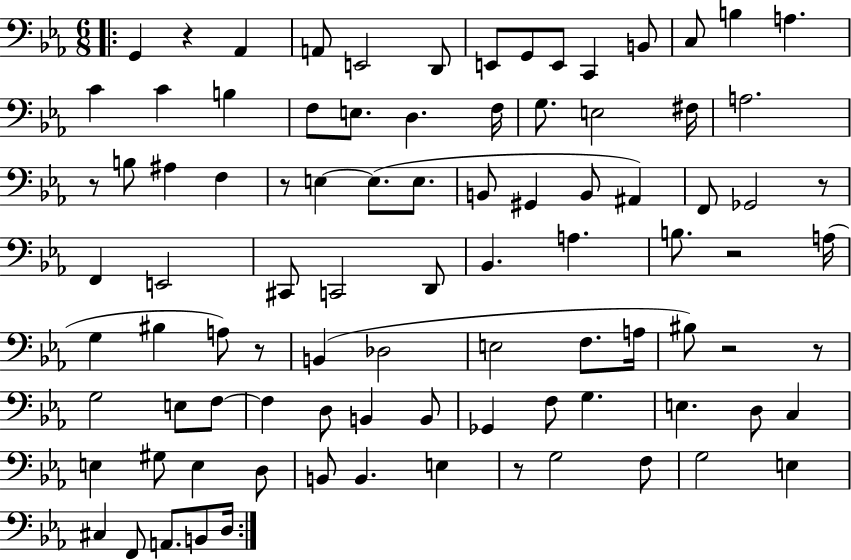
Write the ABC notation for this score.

X:1
T:
M:6/8
L:1/8
K:Eb clef=bass
|: G,,2 z2 A,,2 | =A,, =E,,4 D,, | =E,, G,, =E,, C,,2 =B,, | C, =B,2 =A,3 |
C2 C2 =B,2 | F, =E,3/2 D,3 F,/2 | G,3/2 =E,4 ^F,/2 | =A,6 |
z =B, ^A,2 F,2 | z =E,2- (=E,3/2 =E,3/2 | =B,, ^G,,2 =B,, ^A,,2) | F,, _G,,4 z |
F,,2 =E,,4 | ^C,, =C,,4 D,, | B,,3 =A,3 | =B,3/2 z4 (=A,/2 |
G,2 ^B,2 =A,) z | (=B,,2 _D,4 | =E,4 F,3/2 =A,/2 | ^B,) z4 z |
G,4 =E, F,- | F,2 D, =B,,2 =B,, | _G,,2 F, =G,3 | =E,3 D, C,2 |
=E,2 ^G, =E,2 D, | =B,, =B,,3 =E,2 | z G,4 F, | G,4 =E,2 |
^C,2 F,, =A,,3/2 =B,, D,/2 :|